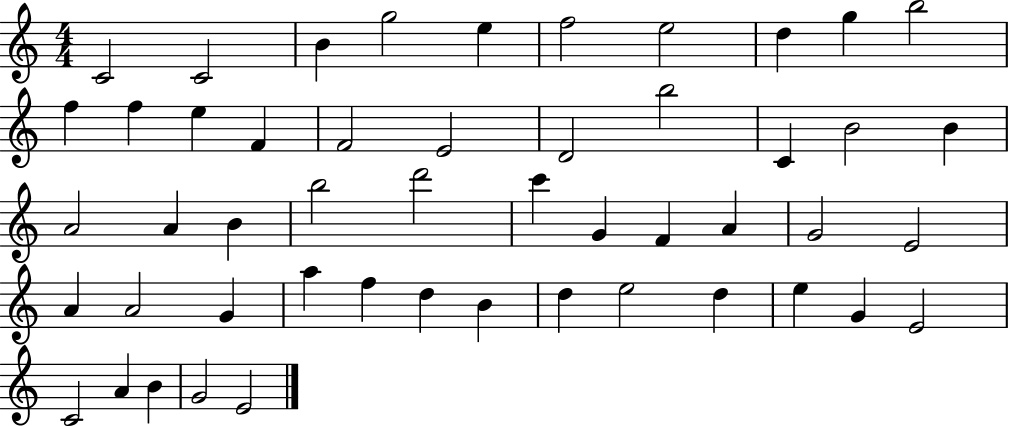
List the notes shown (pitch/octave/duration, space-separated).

C4/h C4/h B4/q G5/h E5/q F5/h E5/h D5/q G5/q B5/h F5/q F5/q E5/q F4/q F4/h E4/h D4/h B5/h C4/q B4/h B4/q A4/h A4/q B4/q B5/h D6/h C6/q G4/q F4/q A4/q G4/h E4/h A4/q A4/h G4/q A5/q F5/q D5/q B4/q D5/q E5/h D5/q E5/q G4/q E4/h C4/h A4/q B4/q G4/h E4/h